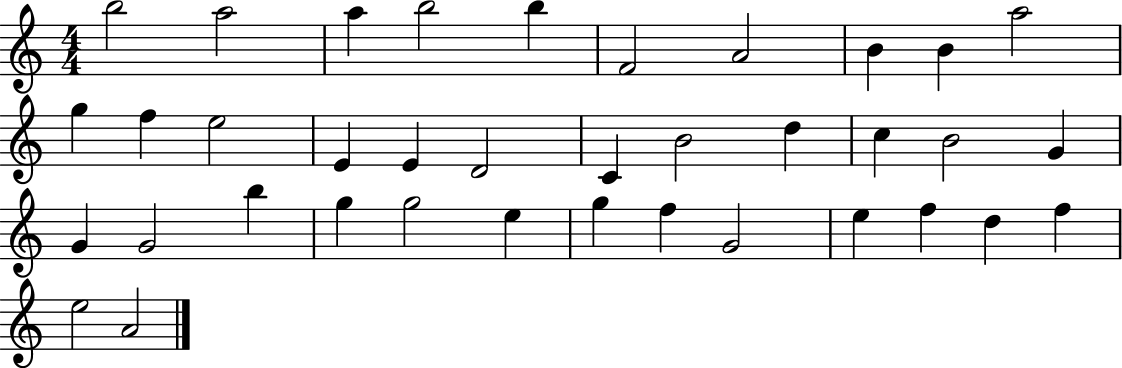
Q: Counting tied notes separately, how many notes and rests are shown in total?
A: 37